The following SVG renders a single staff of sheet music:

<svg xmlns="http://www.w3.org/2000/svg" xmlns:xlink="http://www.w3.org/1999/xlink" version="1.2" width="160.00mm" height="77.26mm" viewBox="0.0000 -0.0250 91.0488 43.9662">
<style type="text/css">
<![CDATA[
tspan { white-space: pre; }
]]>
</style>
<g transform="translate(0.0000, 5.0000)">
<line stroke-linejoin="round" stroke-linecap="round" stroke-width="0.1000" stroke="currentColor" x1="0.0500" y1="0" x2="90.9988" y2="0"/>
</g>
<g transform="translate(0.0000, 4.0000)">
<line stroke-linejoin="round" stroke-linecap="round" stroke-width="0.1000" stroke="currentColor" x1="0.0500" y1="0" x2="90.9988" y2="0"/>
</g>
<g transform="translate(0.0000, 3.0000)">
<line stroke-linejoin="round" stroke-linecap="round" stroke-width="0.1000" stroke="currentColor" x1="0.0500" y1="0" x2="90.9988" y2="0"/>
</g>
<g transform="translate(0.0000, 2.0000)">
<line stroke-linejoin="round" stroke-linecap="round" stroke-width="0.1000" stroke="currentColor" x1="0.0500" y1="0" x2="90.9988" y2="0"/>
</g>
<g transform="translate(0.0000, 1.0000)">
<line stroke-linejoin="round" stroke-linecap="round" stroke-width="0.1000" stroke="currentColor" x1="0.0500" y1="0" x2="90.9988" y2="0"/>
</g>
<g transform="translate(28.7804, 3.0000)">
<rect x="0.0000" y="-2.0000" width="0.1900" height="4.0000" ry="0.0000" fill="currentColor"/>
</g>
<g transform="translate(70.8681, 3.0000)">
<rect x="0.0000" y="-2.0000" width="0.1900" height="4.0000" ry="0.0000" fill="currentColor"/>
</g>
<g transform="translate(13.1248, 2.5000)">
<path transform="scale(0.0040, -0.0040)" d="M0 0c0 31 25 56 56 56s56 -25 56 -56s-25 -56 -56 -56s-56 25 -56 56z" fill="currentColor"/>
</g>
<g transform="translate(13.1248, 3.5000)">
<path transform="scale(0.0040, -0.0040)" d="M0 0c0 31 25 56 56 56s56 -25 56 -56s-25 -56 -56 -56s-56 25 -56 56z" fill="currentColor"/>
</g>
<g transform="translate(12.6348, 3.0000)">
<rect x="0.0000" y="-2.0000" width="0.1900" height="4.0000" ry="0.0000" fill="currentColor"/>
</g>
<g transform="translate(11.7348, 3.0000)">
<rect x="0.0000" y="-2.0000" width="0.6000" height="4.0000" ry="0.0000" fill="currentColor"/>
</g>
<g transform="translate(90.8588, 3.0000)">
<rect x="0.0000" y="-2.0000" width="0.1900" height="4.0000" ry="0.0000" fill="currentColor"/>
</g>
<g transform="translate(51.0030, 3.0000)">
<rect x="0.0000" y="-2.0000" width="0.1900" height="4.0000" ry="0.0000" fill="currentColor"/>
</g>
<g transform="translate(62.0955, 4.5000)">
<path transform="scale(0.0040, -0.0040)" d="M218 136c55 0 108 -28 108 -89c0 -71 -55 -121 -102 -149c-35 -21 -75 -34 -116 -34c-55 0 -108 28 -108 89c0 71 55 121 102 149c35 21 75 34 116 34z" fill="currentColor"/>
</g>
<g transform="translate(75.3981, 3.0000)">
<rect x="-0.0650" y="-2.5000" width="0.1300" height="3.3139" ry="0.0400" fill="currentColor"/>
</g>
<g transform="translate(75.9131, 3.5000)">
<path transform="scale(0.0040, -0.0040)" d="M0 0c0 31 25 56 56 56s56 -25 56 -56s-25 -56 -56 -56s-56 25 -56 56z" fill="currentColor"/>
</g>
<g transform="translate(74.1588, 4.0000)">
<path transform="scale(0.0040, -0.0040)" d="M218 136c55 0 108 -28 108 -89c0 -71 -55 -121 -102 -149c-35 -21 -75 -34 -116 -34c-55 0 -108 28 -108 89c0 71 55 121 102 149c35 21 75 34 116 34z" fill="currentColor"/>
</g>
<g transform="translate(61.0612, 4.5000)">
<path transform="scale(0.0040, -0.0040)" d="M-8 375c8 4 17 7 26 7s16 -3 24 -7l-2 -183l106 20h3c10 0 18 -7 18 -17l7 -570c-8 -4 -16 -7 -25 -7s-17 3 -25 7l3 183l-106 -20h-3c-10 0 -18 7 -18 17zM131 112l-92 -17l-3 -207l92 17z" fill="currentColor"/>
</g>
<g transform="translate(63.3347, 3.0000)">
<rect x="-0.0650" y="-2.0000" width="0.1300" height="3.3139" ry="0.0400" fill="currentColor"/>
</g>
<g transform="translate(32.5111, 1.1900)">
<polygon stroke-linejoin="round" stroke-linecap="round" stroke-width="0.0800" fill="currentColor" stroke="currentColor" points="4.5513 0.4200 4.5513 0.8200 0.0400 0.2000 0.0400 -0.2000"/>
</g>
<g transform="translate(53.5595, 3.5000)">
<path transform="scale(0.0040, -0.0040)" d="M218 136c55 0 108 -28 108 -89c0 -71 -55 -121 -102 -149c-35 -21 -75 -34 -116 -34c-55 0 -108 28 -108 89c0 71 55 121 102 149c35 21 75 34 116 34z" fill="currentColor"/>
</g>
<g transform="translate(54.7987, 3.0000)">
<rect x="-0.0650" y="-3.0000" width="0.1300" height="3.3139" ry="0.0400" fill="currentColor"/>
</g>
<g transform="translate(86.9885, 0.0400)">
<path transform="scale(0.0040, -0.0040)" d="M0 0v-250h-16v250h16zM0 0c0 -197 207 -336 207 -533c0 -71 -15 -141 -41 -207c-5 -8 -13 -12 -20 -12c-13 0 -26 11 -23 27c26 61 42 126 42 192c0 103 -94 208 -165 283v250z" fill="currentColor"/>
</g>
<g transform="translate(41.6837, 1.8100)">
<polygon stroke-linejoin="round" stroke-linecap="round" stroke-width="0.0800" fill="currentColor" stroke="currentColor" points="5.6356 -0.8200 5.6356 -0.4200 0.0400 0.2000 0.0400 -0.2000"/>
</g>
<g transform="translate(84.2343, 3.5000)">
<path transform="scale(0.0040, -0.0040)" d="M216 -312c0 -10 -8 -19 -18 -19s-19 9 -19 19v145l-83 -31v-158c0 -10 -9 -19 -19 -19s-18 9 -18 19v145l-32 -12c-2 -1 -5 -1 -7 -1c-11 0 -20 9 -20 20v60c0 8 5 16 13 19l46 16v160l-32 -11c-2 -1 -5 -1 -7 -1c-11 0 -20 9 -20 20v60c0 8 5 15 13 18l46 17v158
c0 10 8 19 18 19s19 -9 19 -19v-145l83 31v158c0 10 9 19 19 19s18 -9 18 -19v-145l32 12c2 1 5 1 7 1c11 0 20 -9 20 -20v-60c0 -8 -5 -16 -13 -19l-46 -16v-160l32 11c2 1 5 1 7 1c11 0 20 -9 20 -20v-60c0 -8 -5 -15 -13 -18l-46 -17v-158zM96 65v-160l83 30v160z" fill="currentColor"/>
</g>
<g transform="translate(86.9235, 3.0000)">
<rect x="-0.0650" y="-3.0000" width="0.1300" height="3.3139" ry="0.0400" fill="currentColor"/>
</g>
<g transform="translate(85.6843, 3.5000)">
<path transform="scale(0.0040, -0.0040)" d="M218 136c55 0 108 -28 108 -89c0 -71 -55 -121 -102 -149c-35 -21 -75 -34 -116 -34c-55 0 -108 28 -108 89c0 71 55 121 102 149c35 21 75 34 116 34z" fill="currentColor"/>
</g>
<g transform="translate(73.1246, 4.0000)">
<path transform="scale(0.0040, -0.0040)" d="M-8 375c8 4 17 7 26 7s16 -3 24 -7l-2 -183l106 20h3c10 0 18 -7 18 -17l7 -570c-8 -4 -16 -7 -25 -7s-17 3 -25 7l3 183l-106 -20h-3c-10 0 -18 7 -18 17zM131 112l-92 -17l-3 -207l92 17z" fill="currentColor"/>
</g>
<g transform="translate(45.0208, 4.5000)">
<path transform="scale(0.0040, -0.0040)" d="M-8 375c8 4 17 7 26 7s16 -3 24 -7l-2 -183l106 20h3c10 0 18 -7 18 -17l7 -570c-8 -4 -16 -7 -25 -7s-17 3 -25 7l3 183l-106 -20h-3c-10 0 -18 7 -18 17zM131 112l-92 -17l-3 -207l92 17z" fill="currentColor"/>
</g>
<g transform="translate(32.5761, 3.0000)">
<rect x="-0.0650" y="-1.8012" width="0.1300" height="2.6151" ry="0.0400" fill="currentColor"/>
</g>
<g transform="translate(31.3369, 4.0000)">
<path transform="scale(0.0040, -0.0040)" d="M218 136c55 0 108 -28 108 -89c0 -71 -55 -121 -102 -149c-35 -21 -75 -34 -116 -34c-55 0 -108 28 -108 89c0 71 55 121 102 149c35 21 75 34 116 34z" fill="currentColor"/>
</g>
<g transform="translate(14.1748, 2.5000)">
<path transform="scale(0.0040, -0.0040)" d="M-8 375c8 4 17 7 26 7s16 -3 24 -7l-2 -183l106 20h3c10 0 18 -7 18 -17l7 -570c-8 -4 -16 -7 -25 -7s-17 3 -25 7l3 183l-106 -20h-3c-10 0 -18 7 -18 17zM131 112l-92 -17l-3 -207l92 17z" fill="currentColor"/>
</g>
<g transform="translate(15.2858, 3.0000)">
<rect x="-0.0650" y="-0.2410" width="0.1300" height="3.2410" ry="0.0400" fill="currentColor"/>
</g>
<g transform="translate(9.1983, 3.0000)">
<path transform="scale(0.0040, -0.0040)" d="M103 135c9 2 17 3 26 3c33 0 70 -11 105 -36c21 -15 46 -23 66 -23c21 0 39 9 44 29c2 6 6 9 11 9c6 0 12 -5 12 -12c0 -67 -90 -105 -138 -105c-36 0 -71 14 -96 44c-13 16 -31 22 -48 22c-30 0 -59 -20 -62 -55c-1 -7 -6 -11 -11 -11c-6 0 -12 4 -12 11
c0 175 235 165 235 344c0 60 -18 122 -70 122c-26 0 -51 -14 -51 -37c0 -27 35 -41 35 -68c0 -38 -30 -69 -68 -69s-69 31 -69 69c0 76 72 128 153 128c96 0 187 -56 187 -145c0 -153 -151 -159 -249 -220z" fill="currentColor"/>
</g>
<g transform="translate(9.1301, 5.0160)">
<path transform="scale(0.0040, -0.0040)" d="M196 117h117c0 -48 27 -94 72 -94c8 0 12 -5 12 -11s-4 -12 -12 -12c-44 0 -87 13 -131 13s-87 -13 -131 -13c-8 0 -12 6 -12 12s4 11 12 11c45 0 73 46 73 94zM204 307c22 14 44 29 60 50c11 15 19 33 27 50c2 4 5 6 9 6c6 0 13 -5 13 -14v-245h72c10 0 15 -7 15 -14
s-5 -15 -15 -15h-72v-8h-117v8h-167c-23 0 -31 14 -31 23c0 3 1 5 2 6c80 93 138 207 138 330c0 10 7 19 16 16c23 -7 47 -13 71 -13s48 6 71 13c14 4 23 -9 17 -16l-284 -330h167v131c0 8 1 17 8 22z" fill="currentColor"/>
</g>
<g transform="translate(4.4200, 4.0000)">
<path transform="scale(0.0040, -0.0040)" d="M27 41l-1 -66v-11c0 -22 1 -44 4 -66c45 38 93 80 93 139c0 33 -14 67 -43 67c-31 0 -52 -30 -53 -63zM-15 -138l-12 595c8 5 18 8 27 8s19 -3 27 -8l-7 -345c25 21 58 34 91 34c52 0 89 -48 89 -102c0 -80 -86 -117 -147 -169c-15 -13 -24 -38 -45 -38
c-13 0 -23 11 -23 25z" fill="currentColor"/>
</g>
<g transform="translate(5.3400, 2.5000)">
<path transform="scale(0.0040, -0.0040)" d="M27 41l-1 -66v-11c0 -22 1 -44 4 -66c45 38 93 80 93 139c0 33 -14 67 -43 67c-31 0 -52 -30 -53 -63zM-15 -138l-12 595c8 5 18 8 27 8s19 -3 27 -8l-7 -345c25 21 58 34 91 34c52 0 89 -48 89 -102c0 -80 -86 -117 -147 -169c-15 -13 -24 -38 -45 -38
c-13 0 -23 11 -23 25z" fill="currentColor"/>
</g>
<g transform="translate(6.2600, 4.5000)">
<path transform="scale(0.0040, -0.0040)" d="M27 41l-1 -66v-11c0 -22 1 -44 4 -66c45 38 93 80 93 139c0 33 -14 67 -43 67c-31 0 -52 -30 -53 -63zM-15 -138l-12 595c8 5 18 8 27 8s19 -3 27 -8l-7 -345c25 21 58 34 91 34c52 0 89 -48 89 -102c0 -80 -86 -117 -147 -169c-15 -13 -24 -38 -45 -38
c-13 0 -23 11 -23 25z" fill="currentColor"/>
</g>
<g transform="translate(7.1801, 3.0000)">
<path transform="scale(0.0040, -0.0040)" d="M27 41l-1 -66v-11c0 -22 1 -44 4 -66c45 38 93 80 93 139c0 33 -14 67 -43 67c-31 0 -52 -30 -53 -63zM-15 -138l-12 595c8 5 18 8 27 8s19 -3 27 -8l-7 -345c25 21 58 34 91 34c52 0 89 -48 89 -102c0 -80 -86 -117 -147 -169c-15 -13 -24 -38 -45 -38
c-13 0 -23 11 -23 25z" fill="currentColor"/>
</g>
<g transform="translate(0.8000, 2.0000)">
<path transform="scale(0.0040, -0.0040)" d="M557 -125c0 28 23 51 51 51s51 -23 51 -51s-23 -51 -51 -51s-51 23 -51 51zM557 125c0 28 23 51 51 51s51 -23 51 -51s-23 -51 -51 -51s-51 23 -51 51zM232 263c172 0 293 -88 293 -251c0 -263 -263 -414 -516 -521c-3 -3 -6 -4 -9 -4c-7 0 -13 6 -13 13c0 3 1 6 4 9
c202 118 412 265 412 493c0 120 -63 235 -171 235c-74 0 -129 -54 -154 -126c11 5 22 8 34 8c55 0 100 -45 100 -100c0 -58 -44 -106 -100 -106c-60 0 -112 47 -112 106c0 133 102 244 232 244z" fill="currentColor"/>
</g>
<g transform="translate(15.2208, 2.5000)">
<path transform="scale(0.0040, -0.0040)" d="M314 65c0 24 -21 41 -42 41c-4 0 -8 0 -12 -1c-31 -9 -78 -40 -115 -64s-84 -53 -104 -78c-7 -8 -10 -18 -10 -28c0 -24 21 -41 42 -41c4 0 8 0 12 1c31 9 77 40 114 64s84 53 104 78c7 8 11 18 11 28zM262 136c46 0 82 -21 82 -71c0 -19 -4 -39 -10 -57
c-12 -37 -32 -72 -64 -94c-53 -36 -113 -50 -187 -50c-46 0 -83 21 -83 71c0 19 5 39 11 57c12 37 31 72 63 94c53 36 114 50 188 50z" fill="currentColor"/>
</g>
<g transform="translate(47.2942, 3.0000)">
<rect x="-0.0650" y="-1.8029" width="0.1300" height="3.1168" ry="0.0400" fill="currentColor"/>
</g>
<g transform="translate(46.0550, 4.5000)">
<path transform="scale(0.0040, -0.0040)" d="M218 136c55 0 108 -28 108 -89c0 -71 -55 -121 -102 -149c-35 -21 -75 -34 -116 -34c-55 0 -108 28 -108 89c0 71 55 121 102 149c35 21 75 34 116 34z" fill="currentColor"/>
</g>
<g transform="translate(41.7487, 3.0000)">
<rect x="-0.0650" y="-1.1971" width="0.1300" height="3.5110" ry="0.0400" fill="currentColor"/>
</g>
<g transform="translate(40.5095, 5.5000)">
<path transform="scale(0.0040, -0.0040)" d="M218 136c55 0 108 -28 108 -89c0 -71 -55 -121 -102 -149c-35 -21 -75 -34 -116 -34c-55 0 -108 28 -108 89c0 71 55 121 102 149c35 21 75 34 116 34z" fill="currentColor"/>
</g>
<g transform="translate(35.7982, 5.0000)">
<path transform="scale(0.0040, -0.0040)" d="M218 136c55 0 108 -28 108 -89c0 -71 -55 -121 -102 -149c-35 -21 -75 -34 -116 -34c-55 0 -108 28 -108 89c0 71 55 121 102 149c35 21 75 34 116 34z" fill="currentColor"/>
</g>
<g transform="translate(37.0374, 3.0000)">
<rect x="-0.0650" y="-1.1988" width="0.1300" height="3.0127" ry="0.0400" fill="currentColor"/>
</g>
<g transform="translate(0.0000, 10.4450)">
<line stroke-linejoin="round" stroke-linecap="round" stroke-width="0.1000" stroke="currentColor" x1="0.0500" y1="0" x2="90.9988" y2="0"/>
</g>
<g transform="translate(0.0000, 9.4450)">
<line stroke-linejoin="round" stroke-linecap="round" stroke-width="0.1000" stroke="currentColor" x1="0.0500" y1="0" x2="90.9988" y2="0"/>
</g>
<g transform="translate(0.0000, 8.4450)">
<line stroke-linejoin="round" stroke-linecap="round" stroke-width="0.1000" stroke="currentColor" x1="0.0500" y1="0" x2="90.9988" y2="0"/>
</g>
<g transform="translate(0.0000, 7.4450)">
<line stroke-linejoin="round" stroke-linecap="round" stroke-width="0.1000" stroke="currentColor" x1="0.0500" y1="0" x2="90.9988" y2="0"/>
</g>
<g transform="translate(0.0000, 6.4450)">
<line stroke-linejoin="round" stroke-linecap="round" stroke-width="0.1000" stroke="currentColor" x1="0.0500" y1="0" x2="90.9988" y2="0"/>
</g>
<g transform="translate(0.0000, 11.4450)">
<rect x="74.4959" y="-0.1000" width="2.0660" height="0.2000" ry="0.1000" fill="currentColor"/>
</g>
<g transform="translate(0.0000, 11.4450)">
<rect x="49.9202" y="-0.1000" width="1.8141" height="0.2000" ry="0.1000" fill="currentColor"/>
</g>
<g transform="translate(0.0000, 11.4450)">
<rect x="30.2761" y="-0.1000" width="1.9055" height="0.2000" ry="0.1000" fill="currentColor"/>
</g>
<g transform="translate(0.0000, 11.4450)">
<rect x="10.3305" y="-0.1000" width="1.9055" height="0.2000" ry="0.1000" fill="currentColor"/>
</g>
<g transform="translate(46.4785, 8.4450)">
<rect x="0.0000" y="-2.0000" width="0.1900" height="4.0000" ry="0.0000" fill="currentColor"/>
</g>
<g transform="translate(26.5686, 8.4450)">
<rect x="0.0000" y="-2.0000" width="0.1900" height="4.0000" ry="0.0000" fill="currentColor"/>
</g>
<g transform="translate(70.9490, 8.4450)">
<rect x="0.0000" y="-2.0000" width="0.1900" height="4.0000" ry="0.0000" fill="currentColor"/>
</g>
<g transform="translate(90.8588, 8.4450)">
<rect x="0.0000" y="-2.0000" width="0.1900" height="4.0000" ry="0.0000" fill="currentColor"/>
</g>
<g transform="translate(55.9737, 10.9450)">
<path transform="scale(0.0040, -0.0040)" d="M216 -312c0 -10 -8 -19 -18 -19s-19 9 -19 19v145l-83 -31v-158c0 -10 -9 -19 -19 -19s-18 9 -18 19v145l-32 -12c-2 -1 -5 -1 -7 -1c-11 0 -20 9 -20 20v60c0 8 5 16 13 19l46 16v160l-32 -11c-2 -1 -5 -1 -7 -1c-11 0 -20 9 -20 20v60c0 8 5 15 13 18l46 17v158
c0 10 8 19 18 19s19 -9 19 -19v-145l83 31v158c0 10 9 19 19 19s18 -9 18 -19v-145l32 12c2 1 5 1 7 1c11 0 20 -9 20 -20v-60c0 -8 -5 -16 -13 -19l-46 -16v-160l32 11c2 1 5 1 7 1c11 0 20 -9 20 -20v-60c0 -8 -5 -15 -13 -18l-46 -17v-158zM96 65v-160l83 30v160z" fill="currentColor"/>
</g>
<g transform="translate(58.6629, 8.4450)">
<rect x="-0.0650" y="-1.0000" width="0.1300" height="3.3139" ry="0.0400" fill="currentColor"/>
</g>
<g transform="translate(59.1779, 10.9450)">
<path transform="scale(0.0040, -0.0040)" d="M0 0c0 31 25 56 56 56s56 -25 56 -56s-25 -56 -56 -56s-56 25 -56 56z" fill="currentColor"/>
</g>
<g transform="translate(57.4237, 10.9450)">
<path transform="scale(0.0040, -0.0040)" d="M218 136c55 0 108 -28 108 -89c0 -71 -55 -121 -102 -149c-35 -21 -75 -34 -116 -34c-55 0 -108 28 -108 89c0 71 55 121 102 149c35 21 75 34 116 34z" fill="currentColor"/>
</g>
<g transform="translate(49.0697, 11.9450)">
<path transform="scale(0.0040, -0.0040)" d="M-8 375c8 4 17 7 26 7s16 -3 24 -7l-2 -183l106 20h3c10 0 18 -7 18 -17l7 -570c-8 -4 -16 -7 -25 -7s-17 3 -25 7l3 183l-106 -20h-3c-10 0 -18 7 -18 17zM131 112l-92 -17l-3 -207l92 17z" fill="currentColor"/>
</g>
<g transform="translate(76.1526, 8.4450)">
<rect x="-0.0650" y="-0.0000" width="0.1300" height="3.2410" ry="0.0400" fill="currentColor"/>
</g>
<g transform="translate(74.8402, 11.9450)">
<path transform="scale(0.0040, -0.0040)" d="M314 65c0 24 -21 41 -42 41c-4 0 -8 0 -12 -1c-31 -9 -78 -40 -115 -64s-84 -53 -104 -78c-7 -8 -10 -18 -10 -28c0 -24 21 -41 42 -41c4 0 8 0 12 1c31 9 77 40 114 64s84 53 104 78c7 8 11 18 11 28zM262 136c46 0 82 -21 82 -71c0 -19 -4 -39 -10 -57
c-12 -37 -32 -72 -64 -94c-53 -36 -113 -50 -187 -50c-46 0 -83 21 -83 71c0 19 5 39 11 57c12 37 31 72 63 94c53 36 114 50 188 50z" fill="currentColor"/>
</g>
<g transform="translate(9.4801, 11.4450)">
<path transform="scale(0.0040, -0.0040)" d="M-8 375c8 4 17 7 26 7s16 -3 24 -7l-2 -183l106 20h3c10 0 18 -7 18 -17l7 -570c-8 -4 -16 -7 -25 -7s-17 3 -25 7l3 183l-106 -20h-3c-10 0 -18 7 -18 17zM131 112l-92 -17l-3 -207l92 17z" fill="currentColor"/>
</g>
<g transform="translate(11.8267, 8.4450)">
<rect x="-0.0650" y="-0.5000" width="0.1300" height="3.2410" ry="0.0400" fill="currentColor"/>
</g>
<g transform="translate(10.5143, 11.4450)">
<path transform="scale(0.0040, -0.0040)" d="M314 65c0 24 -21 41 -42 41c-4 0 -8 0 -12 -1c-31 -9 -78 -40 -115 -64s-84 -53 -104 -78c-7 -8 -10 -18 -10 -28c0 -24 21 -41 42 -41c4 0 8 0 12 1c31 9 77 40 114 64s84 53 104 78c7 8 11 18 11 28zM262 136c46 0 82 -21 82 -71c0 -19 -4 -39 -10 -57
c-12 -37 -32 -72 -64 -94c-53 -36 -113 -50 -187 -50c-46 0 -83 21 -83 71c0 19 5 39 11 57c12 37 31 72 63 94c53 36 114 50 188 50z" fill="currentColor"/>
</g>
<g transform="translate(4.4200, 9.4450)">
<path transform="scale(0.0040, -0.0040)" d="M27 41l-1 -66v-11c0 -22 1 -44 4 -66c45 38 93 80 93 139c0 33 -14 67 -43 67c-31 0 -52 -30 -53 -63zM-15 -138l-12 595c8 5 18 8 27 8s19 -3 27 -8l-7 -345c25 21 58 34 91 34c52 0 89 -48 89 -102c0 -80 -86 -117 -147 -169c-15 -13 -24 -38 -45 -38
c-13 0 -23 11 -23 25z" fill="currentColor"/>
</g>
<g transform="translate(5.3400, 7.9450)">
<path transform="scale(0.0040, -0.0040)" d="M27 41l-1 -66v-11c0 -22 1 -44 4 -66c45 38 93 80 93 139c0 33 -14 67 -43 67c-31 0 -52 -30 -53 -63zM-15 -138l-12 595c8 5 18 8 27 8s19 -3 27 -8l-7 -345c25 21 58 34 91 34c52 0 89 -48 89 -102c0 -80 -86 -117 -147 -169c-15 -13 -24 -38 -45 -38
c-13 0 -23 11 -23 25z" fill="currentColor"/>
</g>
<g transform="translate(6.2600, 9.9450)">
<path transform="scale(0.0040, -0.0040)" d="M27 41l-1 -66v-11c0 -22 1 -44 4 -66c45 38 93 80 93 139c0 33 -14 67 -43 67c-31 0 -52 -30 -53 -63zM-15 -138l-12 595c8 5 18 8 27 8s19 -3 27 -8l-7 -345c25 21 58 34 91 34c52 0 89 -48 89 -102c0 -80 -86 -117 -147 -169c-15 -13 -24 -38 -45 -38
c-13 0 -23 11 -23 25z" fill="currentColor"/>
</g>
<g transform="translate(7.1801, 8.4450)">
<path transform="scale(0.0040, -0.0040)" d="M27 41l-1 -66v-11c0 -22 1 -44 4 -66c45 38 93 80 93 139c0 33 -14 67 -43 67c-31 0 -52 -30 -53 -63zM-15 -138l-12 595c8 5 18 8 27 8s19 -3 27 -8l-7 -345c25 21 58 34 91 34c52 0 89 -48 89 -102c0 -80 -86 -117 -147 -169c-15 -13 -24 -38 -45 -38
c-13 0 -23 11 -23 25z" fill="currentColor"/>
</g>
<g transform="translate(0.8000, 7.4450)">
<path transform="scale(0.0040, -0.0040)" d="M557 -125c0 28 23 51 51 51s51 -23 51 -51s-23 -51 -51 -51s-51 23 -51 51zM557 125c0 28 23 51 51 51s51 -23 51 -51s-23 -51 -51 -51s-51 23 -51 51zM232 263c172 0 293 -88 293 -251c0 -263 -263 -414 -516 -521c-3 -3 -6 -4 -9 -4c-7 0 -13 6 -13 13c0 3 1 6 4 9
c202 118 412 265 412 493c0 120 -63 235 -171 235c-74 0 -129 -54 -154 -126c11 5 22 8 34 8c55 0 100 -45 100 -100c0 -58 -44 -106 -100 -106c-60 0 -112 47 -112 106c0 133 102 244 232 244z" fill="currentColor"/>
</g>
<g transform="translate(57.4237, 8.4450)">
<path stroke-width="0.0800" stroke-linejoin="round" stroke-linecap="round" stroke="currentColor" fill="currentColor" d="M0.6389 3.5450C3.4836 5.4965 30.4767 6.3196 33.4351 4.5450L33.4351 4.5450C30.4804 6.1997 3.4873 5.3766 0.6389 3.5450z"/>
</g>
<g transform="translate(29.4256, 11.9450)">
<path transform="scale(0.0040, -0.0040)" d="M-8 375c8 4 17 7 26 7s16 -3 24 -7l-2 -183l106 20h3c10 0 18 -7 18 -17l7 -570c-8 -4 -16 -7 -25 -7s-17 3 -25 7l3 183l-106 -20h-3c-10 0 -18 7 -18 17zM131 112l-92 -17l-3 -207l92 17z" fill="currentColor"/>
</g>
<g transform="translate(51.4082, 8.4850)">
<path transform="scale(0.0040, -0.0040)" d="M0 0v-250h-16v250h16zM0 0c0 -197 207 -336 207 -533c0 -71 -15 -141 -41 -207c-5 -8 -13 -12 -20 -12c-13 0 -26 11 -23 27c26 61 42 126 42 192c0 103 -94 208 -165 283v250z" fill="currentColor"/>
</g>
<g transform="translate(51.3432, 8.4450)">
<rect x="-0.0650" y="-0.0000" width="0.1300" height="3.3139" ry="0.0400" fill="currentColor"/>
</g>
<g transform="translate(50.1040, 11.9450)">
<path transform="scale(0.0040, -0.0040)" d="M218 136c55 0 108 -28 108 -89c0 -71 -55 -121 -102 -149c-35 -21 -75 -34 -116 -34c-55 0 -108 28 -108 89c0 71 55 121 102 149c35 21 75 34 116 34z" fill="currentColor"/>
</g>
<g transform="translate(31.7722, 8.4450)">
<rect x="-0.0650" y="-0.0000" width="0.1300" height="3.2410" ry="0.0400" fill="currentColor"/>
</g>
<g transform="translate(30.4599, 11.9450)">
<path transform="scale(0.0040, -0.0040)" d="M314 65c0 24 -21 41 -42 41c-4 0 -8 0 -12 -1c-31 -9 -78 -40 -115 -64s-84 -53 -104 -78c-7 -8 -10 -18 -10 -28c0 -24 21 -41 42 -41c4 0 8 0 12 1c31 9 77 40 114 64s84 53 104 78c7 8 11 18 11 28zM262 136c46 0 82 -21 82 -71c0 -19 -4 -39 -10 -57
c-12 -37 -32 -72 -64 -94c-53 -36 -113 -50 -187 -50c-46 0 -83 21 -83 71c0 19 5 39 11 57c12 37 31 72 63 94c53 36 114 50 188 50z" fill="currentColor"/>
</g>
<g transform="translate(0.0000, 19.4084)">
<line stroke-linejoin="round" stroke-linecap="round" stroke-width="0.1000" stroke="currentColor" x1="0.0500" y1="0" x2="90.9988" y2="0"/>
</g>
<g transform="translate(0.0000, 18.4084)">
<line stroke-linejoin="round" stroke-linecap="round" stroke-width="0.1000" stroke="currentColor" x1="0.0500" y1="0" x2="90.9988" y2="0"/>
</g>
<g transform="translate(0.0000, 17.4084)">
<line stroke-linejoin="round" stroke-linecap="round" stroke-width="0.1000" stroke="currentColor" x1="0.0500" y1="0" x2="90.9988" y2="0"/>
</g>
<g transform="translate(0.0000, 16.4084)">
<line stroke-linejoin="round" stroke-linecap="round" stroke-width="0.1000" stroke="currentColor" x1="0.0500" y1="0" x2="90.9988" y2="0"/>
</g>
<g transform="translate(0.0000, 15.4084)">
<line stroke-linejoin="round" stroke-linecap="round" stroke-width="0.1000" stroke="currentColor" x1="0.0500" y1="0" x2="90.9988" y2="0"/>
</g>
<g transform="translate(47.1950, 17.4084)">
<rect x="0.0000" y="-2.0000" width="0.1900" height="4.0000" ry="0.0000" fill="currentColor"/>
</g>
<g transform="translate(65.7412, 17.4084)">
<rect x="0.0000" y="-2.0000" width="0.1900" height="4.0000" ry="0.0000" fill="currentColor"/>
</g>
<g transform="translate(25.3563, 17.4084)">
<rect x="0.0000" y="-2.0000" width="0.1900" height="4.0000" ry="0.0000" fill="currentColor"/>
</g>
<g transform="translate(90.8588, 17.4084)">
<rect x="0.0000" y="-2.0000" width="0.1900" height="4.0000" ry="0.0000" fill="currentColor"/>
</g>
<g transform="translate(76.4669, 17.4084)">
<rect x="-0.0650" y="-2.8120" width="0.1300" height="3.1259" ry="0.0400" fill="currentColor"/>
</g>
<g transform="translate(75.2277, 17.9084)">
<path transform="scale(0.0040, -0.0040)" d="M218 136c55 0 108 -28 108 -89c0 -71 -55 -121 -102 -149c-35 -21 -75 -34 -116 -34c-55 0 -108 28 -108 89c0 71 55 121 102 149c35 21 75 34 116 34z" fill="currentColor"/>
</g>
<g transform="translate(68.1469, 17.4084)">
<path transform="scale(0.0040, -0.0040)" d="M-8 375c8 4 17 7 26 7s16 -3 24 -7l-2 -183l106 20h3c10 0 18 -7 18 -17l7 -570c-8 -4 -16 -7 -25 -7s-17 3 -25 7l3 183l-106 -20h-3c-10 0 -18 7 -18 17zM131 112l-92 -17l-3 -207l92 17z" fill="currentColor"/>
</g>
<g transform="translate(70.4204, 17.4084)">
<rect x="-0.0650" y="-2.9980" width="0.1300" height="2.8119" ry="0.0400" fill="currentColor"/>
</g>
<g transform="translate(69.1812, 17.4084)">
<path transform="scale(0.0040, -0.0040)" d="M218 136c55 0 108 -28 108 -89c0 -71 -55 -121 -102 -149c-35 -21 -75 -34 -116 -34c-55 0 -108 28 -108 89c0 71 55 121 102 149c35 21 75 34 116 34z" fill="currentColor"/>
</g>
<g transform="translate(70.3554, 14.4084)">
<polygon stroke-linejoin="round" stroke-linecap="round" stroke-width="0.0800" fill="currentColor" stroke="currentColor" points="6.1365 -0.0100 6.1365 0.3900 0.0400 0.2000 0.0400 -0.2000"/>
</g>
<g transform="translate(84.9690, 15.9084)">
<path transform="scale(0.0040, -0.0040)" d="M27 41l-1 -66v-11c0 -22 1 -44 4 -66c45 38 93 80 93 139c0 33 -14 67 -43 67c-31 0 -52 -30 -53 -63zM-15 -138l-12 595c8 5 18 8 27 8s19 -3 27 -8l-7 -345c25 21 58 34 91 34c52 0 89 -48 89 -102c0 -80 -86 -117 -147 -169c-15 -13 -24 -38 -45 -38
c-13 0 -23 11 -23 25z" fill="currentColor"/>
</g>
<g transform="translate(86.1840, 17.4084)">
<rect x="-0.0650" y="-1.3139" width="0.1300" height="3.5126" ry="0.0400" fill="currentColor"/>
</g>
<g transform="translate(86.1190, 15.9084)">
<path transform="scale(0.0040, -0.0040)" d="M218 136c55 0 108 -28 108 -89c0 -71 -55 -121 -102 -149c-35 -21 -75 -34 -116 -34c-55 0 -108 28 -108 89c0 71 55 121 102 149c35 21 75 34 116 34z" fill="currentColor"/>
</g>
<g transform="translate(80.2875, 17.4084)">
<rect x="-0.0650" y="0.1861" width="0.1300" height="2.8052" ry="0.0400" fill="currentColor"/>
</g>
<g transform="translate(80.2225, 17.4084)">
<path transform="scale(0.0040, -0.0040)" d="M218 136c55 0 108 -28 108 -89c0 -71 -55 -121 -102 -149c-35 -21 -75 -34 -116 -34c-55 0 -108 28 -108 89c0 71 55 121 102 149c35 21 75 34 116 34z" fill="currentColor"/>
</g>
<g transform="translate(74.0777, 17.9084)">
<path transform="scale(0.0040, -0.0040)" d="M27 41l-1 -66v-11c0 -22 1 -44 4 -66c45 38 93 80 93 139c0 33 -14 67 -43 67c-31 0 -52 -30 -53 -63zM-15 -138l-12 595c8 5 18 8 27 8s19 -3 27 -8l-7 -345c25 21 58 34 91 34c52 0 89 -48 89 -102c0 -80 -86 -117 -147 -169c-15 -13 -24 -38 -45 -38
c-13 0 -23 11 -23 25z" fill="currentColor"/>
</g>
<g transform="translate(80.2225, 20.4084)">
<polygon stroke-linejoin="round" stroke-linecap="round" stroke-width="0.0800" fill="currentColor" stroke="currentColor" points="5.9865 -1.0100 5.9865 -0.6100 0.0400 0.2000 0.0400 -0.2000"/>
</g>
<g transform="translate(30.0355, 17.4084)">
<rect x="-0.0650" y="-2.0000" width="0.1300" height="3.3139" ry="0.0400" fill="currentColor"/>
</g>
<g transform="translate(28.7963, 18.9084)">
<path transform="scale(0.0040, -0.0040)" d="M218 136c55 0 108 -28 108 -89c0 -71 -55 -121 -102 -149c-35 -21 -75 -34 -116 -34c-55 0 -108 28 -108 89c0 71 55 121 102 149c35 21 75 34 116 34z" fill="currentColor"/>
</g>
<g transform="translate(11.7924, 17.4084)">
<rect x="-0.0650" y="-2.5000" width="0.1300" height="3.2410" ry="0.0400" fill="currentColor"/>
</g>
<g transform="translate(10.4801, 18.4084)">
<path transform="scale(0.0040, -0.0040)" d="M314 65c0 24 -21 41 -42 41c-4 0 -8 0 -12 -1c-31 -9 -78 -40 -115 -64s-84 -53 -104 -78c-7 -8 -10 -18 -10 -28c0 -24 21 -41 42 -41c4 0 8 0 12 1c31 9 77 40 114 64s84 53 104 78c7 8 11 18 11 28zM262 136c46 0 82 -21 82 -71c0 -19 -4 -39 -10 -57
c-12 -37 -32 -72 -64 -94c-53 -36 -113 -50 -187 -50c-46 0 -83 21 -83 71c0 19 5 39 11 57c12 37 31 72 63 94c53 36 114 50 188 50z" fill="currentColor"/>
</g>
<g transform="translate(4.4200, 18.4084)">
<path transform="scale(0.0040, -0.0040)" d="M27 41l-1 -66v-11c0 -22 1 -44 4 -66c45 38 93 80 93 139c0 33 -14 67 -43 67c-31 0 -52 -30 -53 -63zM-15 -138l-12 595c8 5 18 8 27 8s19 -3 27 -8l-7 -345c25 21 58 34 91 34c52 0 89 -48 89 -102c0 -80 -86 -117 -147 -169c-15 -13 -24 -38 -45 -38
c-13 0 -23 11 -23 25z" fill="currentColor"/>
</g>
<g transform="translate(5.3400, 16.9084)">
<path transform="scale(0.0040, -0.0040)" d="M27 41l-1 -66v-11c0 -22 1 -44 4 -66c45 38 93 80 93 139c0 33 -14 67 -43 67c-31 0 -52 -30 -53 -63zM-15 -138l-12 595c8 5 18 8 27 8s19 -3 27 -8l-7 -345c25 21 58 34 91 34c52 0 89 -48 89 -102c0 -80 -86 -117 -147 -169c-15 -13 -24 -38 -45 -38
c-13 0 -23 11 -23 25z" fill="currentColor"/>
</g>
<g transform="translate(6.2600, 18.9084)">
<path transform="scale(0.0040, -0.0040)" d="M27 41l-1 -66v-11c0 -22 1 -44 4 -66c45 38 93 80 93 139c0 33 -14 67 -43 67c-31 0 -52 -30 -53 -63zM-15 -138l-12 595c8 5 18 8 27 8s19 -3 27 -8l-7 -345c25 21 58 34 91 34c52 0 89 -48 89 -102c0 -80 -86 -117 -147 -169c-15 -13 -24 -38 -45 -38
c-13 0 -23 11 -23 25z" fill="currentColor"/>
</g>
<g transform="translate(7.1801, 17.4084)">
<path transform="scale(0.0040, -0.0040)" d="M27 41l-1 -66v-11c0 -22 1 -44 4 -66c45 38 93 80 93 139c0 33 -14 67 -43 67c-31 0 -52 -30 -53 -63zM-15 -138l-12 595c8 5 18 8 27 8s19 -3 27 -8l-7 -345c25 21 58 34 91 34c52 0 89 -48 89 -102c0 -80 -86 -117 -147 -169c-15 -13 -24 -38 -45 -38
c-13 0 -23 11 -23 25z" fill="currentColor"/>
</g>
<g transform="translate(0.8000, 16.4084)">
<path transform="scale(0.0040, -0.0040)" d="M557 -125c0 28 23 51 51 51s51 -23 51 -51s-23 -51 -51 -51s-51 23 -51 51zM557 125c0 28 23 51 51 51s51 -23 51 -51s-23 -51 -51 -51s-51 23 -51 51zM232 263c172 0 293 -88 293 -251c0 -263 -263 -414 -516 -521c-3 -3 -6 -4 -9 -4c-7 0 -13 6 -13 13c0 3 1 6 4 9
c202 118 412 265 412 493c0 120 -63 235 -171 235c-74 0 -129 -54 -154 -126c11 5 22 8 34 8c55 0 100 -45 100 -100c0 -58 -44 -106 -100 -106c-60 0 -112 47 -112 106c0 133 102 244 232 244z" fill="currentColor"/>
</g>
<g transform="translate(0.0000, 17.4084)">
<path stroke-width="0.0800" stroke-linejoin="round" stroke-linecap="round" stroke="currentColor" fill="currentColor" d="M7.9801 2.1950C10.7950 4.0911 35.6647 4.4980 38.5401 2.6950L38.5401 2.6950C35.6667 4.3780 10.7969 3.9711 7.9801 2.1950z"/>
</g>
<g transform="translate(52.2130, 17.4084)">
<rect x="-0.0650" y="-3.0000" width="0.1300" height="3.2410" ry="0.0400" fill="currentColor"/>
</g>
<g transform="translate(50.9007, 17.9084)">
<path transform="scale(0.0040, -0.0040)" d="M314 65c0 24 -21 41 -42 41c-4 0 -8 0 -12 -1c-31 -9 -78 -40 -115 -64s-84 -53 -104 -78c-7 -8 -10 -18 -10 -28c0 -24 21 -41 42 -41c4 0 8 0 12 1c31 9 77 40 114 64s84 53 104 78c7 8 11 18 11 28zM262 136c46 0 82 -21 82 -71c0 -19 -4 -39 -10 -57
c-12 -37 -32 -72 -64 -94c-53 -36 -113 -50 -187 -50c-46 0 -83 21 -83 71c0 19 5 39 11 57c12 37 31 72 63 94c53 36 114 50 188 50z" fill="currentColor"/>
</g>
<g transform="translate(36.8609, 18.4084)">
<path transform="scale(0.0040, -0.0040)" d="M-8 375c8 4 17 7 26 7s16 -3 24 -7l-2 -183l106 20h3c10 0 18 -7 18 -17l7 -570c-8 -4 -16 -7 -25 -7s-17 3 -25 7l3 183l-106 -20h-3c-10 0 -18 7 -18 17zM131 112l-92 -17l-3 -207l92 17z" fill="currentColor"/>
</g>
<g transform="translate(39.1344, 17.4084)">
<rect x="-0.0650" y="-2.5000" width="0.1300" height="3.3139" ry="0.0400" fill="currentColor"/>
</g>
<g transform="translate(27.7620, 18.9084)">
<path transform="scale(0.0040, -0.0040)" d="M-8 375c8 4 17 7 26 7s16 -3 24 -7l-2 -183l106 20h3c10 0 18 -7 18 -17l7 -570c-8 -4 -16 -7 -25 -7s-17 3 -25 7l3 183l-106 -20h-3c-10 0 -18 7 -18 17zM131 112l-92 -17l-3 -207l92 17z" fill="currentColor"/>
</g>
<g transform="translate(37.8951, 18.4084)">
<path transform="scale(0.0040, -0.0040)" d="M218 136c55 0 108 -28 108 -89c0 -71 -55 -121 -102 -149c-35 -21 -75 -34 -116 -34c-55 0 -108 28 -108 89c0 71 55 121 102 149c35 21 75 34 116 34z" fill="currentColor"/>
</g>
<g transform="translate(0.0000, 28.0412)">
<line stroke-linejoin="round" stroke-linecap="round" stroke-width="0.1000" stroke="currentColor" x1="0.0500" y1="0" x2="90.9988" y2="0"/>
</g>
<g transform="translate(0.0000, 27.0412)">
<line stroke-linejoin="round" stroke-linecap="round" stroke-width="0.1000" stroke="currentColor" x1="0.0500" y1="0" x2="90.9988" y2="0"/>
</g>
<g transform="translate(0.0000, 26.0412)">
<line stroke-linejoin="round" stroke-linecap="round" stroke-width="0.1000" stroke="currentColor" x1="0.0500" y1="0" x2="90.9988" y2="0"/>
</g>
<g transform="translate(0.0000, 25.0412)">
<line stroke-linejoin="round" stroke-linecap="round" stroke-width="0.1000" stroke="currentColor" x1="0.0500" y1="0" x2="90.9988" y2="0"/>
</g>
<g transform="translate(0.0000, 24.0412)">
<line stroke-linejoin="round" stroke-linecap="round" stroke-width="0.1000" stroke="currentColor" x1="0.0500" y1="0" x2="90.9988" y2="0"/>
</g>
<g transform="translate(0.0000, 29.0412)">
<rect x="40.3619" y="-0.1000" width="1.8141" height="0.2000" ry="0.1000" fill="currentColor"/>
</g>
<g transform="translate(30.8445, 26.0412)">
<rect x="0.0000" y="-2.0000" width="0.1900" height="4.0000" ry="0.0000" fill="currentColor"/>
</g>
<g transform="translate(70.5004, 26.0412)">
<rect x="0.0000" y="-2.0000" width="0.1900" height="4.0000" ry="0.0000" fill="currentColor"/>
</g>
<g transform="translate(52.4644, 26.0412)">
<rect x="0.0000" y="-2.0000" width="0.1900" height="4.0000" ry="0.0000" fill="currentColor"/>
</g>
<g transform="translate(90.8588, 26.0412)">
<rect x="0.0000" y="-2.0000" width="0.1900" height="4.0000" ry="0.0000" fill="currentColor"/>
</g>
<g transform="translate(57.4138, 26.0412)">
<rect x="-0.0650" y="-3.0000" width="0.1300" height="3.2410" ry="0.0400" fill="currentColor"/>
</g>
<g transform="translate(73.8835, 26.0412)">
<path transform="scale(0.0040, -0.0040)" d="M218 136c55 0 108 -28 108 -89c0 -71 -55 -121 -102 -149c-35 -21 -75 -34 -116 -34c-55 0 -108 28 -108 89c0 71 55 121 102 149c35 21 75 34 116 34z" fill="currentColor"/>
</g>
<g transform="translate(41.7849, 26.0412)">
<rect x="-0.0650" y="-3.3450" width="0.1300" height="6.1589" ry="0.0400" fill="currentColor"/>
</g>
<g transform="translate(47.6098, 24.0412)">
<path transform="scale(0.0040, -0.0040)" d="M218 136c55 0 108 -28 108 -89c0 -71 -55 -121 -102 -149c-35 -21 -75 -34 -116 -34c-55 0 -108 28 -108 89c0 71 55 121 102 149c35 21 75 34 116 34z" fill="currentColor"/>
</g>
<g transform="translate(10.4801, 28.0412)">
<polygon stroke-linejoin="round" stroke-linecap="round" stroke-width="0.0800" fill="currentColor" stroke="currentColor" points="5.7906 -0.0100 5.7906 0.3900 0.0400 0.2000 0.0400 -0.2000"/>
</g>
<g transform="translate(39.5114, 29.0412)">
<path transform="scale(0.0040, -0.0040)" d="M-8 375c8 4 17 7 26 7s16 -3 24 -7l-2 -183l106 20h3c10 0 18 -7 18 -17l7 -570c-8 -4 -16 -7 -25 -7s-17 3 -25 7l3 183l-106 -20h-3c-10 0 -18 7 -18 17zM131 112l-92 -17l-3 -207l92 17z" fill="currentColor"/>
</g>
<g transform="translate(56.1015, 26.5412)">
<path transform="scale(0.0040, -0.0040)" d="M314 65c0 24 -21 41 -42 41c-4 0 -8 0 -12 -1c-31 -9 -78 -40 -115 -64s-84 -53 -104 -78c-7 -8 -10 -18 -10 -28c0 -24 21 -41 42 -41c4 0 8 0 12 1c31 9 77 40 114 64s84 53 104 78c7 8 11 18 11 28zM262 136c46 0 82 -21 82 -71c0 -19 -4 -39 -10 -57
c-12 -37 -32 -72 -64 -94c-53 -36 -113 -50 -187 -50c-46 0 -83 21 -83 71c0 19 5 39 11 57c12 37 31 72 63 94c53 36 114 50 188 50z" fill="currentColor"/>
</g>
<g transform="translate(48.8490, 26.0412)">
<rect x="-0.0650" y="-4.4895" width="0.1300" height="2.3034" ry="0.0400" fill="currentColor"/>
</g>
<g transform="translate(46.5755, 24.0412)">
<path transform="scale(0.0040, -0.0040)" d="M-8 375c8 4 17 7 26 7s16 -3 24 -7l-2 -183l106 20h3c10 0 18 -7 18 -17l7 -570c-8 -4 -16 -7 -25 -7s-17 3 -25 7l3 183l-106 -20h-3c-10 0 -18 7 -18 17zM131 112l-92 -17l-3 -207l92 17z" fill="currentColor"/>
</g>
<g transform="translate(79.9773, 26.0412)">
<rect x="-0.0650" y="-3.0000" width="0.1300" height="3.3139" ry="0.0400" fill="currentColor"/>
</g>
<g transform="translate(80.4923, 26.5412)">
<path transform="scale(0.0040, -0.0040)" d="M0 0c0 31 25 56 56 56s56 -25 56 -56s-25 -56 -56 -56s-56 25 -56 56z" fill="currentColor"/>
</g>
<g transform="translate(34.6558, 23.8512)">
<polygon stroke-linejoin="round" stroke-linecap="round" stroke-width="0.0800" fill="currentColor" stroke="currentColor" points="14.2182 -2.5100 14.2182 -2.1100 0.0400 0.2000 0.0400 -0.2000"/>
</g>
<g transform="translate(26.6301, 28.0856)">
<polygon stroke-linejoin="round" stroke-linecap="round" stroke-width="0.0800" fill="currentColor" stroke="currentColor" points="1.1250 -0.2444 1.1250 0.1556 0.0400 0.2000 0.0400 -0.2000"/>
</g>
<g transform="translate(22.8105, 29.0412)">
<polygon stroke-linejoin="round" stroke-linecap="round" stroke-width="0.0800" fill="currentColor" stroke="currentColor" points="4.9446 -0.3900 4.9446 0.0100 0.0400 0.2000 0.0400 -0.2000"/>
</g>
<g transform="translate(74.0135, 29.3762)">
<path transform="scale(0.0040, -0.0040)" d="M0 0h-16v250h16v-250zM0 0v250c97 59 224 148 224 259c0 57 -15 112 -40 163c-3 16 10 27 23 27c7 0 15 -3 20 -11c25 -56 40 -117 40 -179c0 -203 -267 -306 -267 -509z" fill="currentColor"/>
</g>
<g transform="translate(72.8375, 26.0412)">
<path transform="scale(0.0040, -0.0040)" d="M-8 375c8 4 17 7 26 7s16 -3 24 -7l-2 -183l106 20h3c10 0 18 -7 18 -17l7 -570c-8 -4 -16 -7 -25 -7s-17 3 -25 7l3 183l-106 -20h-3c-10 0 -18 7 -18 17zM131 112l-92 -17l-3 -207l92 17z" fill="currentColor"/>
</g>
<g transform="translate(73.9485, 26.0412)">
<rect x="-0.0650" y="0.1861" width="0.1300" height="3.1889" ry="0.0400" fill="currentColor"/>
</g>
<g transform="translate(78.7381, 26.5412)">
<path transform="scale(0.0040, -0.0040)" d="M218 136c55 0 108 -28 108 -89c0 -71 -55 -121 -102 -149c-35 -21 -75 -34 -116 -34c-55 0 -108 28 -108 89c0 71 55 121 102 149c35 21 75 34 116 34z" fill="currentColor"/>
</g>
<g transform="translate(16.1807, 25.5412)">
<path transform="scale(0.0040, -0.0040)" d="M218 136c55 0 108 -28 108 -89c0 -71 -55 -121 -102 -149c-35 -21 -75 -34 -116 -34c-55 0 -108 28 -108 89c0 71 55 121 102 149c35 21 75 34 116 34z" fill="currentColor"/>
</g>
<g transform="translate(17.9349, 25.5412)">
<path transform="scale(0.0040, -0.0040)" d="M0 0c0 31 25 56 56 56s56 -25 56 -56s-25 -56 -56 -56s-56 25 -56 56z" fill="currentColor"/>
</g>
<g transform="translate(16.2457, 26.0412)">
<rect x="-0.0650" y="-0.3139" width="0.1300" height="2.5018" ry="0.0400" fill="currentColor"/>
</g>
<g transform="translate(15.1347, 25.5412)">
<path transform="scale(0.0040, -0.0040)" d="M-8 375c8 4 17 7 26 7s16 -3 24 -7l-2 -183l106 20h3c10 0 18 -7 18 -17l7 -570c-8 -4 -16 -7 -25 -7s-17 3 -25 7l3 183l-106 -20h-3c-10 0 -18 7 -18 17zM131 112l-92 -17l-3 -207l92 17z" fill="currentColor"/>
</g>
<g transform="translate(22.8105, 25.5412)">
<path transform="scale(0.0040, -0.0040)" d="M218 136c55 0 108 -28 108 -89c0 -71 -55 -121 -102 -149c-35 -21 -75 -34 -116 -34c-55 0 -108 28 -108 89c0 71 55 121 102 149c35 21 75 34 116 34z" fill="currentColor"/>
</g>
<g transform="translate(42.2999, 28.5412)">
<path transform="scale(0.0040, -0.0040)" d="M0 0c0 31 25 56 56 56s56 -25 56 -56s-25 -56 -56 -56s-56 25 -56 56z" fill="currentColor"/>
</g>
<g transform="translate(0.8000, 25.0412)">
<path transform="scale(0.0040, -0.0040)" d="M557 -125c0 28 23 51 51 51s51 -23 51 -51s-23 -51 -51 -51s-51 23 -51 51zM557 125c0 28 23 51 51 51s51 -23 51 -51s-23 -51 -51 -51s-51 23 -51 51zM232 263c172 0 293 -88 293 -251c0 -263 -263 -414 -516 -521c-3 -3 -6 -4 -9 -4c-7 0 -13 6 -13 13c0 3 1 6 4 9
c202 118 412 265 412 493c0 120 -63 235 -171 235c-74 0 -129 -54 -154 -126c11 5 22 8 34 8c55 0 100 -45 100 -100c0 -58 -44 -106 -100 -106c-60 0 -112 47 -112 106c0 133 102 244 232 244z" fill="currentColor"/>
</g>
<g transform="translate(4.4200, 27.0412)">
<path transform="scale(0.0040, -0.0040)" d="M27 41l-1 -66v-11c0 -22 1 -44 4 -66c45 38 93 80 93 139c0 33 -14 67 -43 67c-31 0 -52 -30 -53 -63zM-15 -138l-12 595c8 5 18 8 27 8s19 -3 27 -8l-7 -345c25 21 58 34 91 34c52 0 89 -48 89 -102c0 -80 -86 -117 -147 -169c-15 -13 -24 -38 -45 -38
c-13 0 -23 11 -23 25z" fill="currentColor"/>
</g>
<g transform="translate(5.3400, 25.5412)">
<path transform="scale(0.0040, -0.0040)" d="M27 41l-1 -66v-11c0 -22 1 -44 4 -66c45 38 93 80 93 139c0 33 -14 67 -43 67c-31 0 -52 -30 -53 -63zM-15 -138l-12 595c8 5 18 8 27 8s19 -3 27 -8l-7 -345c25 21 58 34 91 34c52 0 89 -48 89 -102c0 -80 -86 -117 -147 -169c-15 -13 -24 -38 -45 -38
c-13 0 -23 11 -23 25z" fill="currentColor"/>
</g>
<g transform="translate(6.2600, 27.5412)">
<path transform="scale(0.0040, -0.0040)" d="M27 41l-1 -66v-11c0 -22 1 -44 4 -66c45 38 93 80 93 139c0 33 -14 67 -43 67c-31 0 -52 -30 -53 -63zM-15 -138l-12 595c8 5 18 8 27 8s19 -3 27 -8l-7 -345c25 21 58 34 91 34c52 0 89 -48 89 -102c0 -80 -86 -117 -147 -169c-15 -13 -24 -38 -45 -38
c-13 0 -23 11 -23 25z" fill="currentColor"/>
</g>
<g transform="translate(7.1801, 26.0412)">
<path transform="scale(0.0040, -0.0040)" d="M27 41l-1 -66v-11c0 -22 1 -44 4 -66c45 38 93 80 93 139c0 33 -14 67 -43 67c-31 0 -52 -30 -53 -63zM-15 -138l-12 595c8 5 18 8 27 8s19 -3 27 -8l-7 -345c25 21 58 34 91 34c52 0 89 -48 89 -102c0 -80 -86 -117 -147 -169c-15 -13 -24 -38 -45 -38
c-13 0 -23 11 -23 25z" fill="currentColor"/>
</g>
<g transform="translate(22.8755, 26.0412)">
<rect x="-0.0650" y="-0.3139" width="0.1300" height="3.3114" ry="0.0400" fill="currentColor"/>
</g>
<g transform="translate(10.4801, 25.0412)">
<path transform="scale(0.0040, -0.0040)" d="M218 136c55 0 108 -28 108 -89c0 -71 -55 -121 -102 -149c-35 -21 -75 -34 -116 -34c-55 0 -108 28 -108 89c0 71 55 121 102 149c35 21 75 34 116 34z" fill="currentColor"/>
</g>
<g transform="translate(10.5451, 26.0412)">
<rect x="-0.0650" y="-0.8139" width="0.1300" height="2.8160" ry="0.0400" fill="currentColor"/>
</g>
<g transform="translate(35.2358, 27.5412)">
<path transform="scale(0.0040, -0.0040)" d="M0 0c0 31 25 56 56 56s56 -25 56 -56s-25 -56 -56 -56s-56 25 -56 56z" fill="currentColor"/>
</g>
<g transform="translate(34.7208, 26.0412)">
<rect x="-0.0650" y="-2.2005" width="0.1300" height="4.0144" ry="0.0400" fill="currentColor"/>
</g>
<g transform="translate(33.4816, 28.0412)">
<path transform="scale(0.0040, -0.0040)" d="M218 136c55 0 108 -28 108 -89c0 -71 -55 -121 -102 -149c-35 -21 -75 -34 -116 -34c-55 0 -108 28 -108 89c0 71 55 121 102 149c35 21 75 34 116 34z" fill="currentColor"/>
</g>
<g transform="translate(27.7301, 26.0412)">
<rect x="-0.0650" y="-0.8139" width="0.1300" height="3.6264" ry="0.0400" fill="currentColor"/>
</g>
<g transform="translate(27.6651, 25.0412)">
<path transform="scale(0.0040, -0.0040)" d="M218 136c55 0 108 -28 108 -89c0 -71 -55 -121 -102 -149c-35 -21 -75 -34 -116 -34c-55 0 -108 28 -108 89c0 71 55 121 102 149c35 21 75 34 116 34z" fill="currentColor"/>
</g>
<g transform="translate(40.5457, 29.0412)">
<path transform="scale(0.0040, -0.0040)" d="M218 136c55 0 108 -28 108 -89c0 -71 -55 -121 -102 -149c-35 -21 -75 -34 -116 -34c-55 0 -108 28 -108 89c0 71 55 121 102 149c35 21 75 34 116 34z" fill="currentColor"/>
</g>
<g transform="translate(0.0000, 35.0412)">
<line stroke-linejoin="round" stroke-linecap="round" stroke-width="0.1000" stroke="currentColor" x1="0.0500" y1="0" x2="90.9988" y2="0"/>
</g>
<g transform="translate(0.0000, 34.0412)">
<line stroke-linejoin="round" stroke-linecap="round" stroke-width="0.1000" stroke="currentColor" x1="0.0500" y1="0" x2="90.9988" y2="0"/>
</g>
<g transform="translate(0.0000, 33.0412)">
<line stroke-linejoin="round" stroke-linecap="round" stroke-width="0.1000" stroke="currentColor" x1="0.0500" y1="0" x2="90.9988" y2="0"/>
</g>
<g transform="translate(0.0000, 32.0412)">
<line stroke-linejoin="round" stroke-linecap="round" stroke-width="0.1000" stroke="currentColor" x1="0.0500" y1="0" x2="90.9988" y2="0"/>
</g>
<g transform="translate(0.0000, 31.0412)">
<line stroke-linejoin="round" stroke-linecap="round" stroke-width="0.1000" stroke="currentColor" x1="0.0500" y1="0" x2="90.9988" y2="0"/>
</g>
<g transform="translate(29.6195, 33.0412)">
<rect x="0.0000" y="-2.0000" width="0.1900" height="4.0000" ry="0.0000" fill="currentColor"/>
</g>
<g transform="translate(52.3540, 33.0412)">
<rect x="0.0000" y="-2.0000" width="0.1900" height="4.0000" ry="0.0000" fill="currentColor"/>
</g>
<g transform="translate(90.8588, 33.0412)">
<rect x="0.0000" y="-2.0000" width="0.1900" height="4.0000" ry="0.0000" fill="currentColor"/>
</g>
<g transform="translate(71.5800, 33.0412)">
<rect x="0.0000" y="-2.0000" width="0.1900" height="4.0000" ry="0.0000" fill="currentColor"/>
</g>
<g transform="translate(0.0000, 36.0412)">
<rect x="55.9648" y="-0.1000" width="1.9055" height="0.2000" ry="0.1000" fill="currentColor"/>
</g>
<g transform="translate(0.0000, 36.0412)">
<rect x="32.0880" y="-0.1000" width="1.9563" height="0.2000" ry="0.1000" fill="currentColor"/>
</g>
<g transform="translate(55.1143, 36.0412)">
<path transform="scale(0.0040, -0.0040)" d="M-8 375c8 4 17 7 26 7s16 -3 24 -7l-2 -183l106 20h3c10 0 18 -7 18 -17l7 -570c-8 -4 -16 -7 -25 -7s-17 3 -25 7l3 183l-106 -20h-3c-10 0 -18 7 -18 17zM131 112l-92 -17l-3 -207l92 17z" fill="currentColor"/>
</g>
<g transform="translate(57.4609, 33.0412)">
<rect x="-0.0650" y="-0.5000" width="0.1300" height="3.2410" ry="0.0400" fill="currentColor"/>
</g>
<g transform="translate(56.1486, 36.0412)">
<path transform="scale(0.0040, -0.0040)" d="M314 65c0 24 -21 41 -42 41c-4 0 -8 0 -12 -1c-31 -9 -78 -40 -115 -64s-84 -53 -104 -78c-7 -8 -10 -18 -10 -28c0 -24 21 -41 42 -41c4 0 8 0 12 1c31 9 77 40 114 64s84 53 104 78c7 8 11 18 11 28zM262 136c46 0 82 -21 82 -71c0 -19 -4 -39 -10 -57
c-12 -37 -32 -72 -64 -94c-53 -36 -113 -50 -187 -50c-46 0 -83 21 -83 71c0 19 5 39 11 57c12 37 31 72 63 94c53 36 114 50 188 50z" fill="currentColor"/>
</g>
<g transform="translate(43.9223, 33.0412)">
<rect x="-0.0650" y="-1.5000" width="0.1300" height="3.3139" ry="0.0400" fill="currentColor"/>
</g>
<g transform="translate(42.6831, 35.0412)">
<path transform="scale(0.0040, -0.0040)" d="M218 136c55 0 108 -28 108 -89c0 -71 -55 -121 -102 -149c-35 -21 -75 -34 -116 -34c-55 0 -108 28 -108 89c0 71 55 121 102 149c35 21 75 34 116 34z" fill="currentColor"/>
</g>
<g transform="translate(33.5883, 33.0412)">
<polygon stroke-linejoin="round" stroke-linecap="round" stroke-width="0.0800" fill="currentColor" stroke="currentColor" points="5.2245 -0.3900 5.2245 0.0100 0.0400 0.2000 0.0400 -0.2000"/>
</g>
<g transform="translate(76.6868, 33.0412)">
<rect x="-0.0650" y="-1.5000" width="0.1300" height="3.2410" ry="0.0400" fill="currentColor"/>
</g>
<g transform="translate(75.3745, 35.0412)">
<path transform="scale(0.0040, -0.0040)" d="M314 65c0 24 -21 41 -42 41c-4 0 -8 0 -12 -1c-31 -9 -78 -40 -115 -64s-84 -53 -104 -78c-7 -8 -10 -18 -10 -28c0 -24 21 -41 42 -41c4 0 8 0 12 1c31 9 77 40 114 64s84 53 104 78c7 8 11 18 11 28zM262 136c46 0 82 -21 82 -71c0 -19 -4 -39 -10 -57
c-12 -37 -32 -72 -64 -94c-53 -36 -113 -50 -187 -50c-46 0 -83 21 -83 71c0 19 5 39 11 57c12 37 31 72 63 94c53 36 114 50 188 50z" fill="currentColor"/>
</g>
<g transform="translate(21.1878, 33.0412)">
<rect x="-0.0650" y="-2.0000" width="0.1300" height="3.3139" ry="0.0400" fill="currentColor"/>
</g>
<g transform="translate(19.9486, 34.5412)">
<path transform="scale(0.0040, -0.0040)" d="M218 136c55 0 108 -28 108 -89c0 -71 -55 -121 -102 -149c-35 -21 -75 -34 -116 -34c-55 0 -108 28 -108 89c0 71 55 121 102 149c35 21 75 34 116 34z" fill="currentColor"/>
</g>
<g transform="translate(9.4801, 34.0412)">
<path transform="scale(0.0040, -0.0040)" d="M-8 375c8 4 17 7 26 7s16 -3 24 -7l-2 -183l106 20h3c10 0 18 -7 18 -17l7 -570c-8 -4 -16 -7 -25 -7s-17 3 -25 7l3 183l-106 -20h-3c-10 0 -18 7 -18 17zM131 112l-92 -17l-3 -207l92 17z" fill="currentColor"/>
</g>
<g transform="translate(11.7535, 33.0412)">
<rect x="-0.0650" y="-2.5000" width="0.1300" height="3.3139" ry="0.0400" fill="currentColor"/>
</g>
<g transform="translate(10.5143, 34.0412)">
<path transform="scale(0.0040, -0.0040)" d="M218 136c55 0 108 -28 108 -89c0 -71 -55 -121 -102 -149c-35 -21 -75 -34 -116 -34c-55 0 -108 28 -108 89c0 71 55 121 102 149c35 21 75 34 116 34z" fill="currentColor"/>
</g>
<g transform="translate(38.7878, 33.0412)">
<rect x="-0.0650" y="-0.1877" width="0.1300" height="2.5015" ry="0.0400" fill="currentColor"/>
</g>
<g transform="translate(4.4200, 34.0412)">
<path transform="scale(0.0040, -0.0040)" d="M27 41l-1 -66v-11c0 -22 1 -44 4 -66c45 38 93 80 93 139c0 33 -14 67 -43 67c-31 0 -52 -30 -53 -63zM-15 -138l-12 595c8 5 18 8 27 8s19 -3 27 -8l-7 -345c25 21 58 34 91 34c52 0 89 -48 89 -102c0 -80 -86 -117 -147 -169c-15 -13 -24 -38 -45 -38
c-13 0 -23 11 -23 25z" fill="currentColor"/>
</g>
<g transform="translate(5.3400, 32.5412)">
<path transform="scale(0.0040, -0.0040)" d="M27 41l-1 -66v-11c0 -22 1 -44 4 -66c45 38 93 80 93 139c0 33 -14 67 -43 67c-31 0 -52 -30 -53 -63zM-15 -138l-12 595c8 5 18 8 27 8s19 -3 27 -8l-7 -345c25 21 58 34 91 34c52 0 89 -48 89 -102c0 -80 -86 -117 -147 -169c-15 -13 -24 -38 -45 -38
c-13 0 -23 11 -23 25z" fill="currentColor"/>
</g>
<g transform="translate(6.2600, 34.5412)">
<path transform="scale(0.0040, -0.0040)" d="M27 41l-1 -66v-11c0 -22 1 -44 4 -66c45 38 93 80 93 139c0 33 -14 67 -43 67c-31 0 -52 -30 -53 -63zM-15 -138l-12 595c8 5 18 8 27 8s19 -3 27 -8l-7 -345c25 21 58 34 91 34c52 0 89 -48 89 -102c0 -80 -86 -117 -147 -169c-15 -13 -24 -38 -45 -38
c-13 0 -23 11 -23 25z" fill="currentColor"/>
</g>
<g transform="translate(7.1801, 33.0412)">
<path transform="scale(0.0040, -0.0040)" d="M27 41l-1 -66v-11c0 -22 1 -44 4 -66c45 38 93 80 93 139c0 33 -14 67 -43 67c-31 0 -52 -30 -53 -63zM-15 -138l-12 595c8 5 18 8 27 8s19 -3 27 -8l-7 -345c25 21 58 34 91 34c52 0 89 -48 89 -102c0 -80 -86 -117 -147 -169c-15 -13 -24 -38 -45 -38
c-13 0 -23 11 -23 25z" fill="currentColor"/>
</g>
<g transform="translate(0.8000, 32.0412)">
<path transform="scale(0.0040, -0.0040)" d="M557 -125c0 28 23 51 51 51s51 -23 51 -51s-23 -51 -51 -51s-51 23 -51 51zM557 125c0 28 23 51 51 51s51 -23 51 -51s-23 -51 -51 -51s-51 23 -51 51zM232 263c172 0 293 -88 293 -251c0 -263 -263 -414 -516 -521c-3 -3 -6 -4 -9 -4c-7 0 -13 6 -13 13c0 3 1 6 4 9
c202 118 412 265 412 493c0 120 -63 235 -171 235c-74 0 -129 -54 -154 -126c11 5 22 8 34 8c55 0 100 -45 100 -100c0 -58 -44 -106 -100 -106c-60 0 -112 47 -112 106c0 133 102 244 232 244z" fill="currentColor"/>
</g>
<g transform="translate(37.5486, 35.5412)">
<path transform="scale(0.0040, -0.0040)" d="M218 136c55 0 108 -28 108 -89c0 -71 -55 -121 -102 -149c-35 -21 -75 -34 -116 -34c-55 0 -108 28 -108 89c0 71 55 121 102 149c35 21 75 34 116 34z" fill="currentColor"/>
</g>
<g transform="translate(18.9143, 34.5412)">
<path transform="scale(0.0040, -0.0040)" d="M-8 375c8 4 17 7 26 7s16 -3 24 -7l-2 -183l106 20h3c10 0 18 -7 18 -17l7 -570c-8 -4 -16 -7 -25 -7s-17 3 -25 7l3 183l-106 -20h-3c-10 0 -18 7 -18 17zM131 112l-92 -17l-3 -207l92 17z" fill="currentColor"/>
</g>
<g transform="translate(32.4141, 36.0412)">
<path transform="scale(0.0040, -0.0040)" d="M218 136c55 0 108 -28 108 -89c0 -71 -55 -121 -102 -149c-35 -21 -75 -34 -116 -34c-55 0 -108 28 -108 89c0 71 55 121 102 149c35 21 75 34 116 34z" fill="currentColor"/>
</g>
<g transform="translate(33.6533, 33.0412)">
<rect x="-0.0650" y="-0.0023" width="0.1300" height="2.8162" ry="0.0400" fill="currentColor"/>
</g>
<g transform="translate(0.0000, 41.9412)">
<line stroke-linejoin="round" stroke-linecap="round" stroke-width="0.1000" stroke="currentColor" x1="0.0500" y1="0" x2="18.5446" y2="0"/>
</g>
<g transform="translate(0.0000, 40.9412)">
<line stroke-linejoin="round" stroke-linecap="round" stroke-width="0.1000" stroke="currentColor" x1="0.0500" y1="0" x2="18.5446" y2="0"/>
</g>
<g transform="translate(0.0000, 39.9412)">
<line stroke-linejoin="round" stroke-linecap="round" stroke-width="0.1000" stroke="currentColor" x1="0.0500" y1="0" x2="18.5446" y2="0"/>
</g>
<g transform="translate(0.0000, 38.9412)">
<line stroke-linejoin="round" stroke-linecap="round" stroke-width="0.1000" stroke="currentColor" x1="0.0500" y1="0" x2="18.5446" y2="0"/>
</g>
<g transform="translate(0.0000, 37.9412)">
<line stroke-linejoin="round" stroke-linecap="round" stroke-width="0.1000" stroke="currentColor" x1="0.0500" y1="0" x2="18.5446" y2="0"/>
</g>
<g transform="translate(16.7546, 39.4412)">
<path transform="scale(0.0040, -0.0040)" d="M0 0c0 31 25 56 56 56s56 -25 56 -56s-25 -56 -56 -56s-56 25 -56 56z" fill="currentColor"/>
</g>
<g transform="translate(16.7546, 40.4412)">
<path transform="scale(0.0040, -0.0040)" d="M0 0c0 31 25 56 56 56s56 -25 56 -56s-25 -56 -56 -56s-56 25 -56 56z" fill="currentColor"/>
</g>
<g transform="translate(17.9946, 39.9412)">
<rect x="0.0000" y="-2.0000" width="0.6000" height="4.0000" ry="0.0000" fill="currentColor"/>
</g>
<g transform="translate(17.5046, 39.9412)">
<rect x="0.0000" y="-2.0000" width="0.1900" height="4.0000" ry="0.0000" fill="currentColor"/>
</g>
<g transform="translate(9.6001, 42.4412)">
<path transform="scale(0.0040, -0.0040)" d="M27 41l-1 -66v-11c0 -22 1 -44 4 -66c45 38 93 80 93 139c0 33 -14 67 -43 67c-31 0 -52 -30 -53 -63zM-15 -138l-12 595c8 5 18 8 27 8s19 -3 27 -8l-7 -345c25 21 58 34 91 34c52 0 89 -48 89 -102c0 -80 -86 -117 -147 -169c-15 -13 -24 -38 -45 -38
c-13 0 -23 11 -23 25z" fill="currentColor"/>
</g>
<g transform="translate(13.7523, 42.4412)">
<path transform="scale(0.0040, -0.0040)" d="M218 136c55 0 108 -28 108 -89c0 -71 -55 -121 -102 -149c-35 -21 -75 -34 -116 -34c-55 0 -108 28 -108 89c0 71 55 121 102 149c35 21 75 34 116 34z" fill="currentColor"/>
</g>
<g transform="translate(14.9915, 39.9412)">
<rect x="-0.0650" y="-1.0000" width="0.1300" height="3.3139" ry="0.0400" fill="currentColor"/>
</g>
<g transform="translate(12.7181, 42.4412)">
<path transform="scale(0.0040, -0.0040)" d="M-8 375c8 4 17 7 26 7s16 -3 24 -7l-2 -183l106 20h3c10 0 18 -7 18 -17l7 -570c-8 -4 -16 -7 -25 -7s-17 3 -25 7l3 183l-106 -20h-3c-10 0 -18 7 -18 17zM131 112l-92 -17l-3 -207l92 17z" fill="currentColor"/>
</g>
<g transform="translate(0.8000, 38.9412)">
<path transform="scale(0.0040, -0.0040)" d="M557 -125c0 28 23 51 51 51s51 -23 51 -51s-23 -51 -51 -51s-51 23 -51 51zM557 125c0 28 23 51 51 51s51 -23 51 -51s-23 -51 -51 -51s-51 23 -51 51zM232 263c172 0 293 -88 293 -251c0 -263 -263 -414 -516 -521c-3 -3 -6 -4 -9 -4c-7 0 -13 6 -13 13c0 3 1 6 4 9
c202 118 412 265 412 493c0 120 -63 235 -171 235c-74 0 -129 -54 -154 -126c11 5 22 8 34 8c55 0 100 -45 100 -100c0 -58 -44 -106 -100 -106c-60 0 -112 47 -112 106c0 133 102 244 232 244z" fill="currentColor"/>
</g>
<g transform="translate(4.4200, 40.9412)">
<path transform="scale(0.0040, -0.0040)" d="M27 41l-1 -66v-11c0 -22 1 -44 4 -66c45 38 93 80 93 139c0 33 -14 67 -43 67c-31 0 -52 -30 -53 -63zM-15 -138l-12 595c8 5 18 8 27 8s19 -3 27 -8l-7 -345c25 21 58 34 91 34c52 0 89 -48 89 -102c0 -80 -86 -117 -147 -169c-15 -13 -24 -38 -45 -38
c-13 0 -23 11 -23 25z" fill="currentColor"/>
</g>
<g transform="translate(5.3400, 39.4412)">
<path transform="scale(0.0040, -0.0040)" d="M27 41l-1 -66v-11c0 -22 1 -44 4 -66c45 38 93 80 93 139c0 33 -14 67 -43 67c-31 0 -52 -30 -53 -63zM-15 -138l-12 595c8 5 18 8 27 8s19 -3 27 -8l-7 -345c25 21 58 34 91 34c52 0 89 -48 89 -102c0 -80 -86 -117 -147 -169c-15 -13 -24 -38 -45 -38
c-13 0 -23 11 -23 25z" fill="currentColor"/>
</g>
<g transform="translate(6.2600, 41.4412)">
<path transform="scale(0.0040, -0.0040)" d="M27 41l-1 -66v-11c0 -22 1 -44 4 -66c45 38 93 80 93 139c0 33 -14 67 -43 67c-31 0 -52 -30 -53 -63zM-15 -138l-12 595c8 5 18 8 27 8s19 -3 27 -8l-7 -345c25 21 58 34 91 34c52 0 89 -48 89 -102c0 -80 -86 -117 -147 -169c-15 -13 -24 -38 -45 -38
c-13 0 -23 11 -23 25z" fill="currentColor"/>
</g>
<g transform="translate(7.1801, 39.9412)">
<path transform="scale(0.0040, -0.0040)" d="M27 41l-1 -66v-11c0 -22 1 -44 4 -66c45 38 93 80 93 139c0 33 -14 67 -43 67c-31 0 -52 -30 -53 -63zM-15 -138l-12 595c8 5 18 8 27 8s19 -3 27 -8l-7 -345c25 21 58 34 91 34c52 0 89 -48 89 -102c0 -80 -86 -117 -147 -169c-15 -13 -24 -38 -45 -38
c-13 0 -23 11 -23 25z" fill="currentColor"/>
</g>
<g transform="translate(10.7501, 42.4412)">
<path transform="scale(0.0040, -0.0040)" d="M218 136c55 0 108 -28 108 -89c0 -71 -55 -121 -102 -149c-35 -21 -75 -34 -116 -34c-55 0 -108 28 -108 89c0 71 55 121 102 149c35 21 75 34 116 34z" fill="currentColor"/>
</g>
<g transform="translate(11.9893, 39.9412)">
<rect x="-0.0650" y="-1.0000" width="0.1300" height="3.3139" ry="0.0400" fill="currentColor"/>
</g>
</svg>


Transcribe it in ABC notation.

X:1
T:
M:2/4
L:1/8
K:Ab clef=bass
|: =E,4 | B,, G,, F,, =A,, | C,2 =A,,2 | =B,,3 ^C, |
=E,,4 | =D,,4 | =D,, (^F,,3 | D,,4 |
B,,4 | =A,,2 =B,,2) | C,4 | =D, _C, =D, _G, |
F, =E,3/2 =E, F,/2 | G,,3/2 =E,,3/2 =A, | C,4 | =D, C,3 |
=B,,2 =A,,2 | E,, F,, G,,2 | =E,,4 | G,,4 |
_F,,2 =F,,2 :|